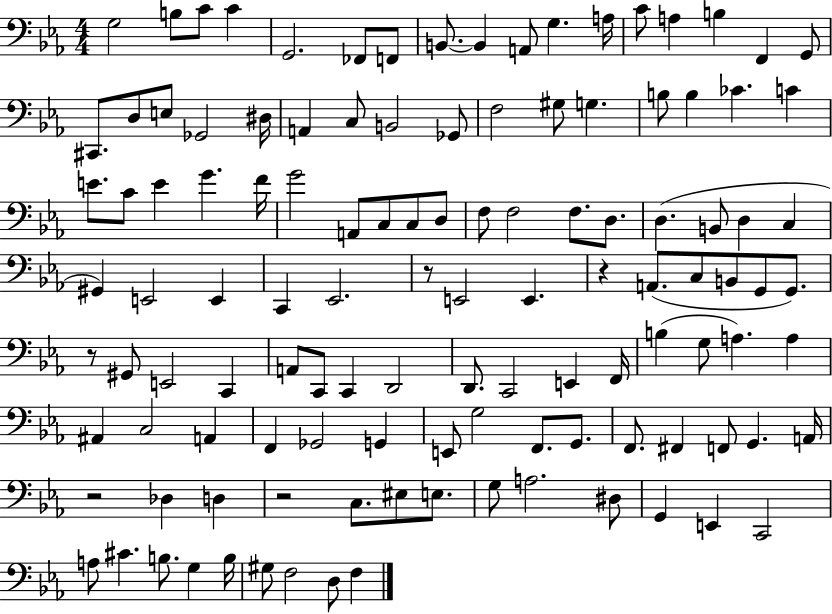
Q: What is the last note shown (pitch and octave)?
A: F3